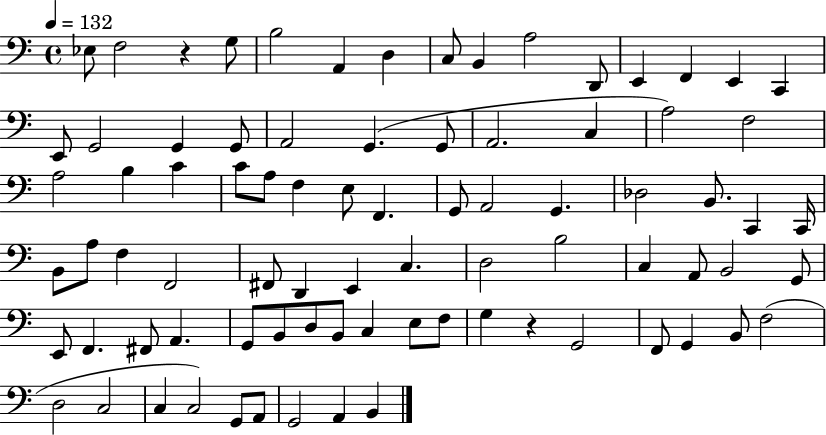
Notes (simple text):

Eb3/e F3/h R/q G3/e B3/h A2/q D3/q C3/e B2/q A3/h D2/e E2/q F2/q E2/q C2/q E2/e G2/h G2/q G2/e A2/h G2/q. G2/e A2/h. C3/q A3/h F3/h A3/h B3/q C4/q C4/e A3/e F3/q E3/e F2/q. G2/e A2/h G2/q. Db3/h B2/e. C2/q C2/s B2/e A3/e F3/q F2/h F#2/e D2/q E2/q C3/q. D3/h B3/h C3/q A2/e B2/h G2/e E2/e F2/q. F#2/e A2/q. G2/e B2/e D3/e B2/e C3/q E3/e F3/e G3/q R/q G2/h F2/e G2/q B2/e F3/h D3/h C3/h C3/q C3/h G2/e A2/e G2/h A2/q B2/q